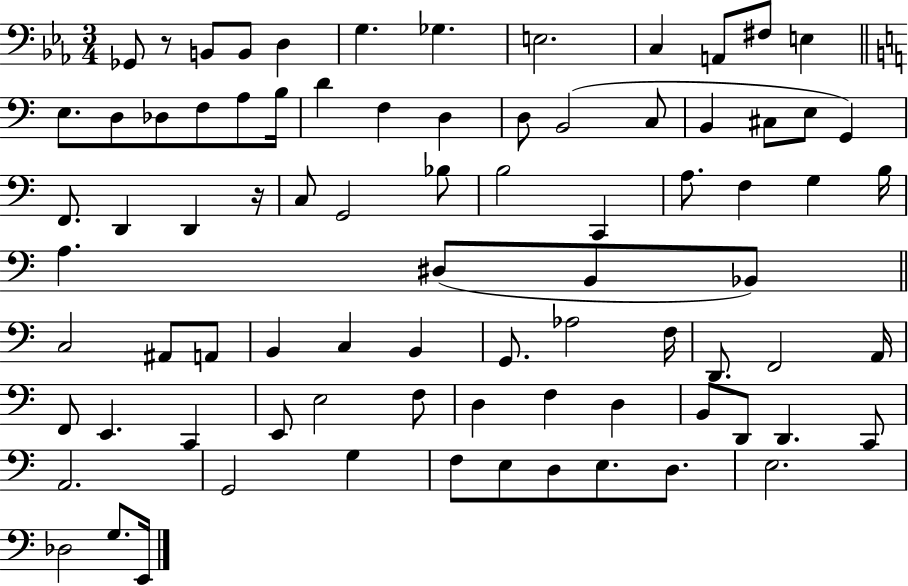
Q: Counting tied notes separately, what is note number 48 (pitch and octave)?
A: C3